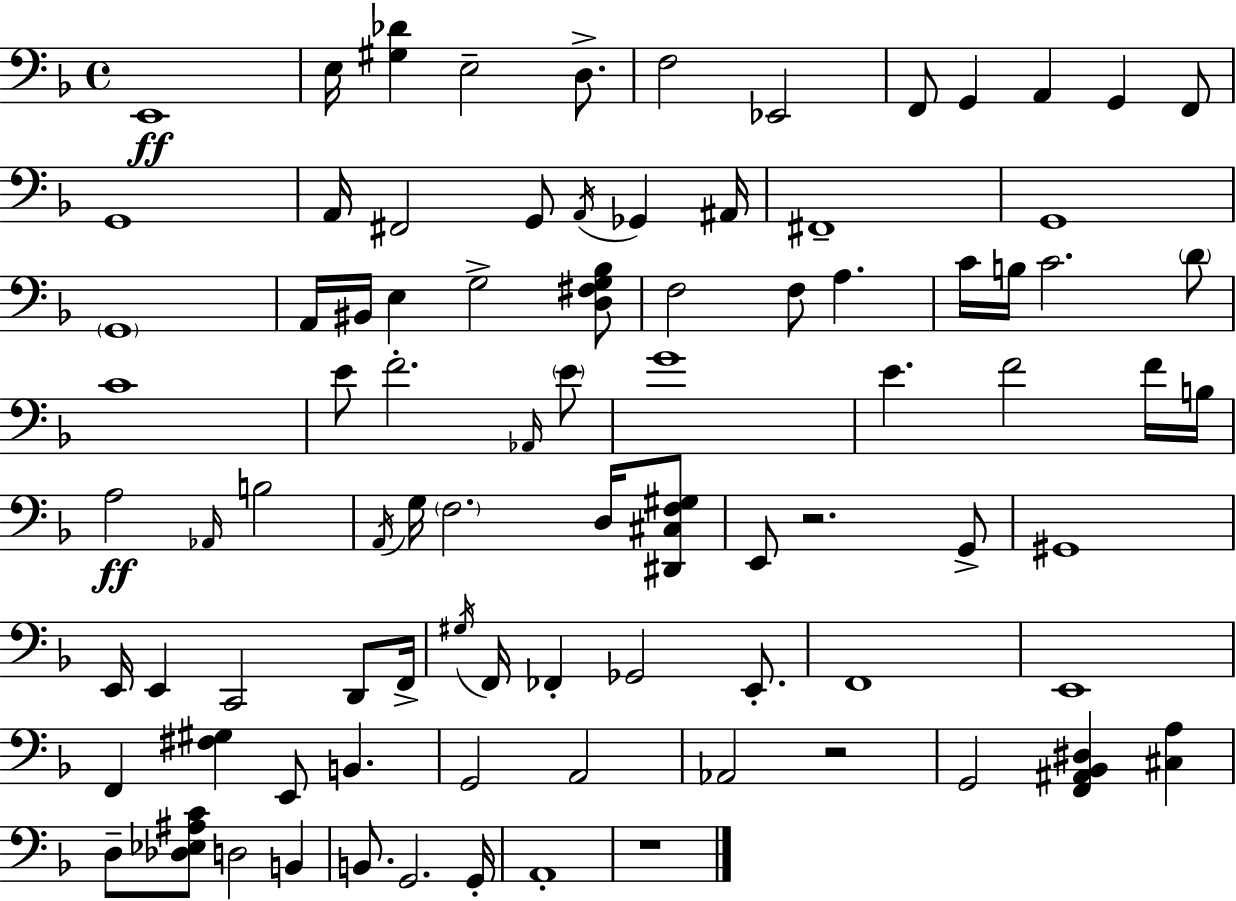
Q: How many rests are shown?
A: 3